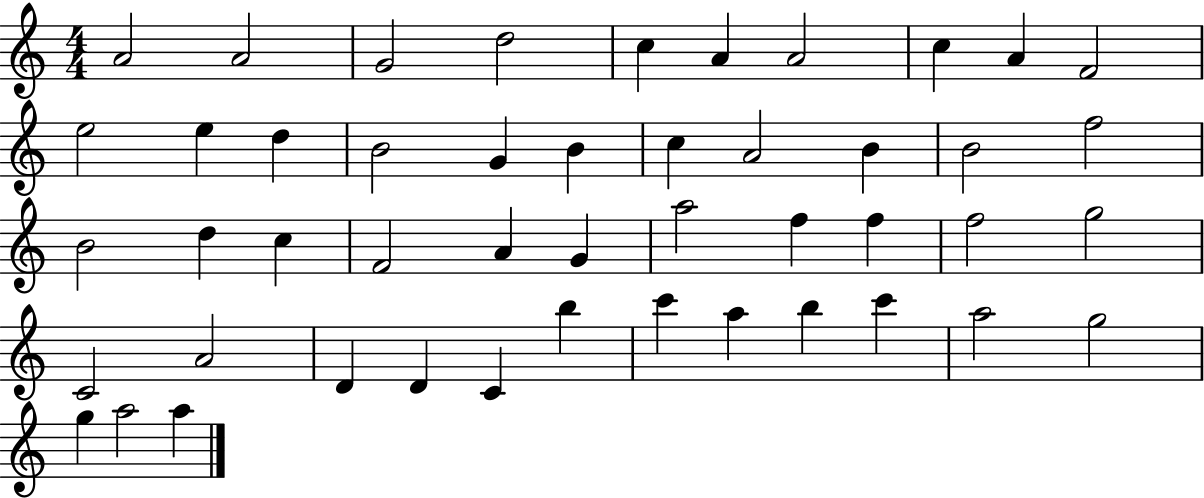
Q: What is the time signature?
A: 4/4